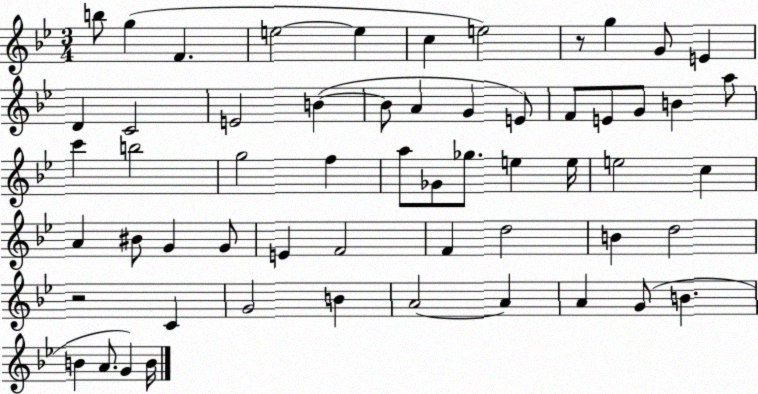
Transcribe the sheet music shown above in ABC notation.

X:1
T:
M:3/4
L:1/8
K:Bb
=b (g2 F3 | =e4- =e2 | c2 =e4) | z g2 G =E2 |
D2 C4 | =E4 (=B2- | =B A2 G2 =E) | F =E G =B2 a |
c'2 =b4 | g4 f2 | a _G _g3/2 =e2 =e/2 | =e4 c2 |
A2 ^B G2 G | =E2 F4 | F2 d4 | =B2 d4 |
z4 C2 | G4 =B2 | A4- A2 | A2 (G =B3 |
=B2 A3/2 G2) =B/2 |]